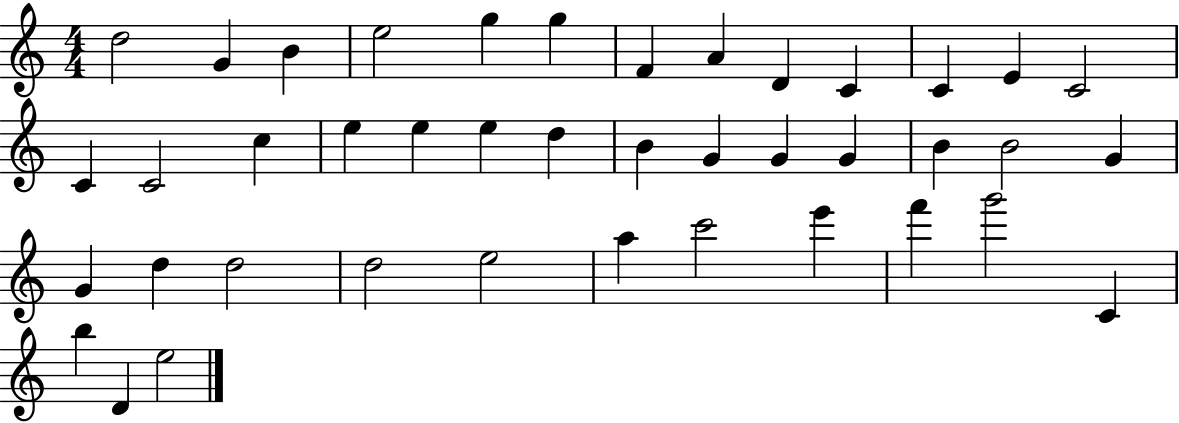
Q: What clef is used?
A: treble